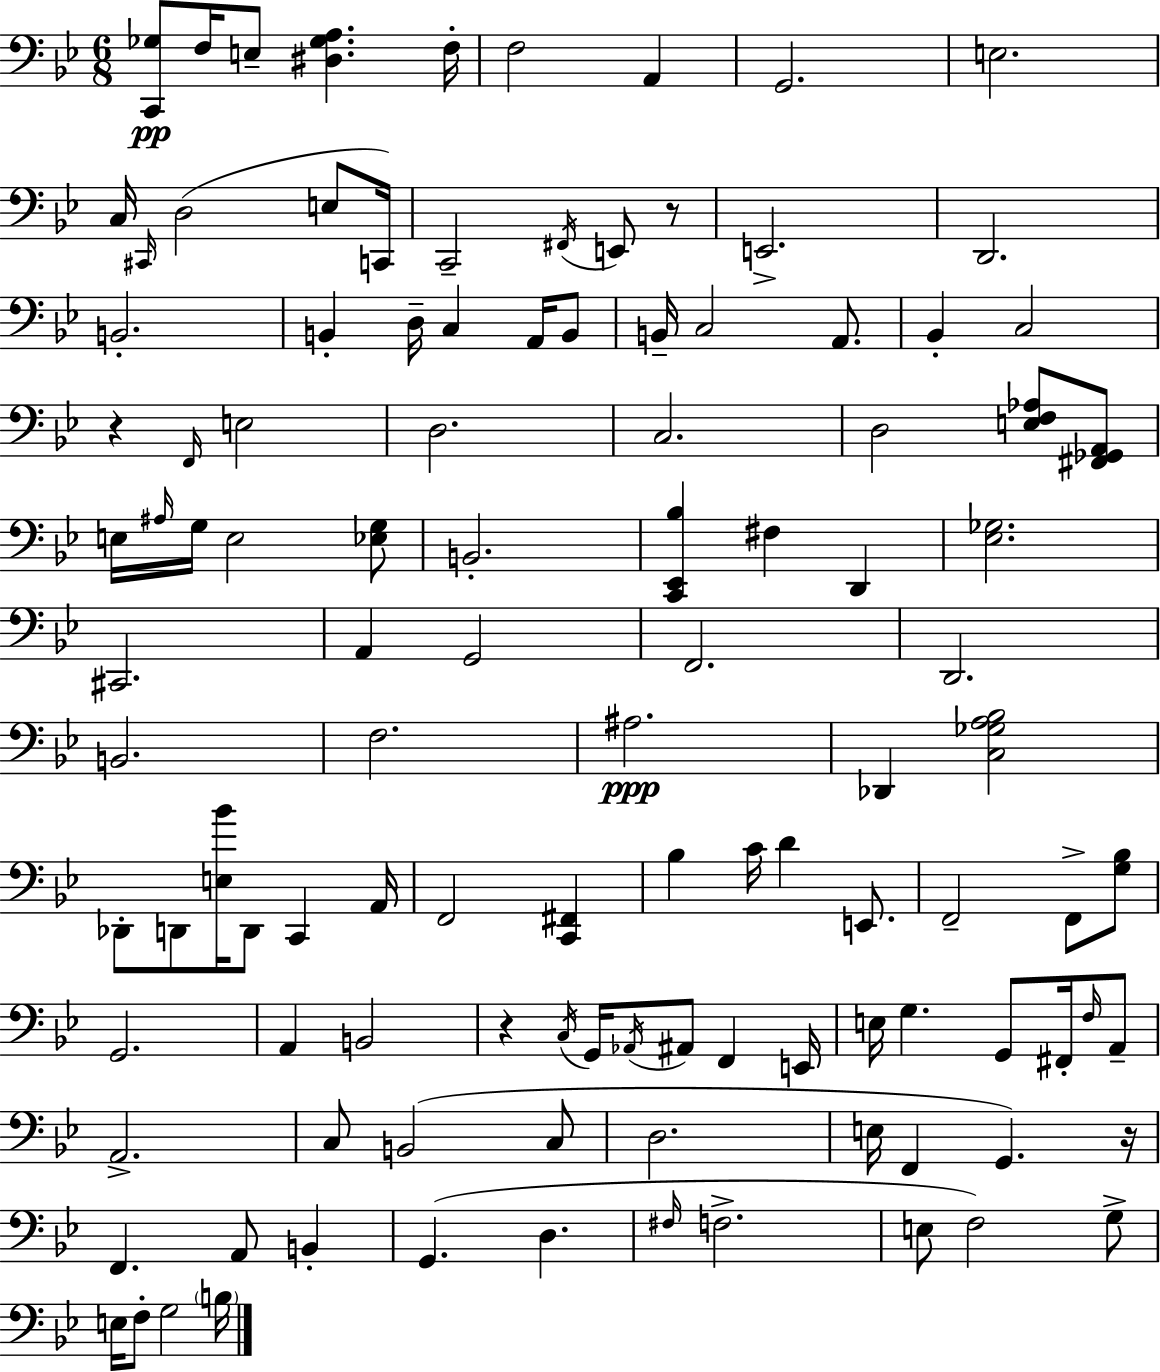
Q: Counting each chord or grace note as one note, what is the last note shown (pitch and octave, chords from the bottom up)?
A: B3